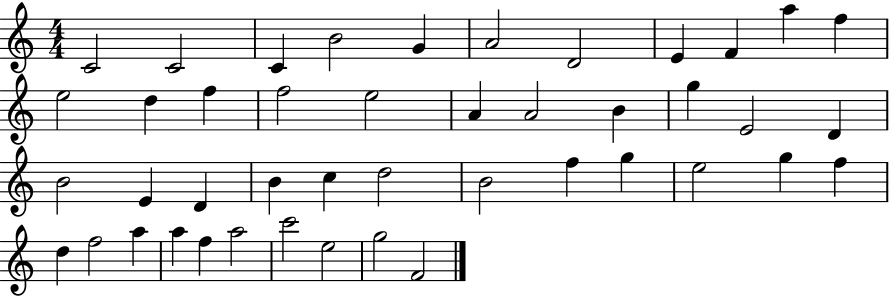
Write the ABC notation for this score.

X:1
T:
M:4/4
L:1/8
K:C
C4 C4 | C2 B4 G2 | A4 D4 | E2 F2 a2 f2 |
e4 d2 f2 | f4 e4 | A2 A4 B2 | g2 E4 D2 |
B4 E2 D2 | B2 c2 d4 | B4 f2 g2 | e4 g2 f2 |
d2 f4 a2 | a2 f2 a4 | c'4 e4 | g4 F4 |]